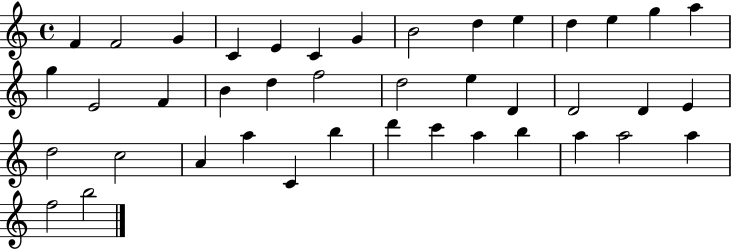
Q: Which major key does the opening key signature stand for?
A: C major